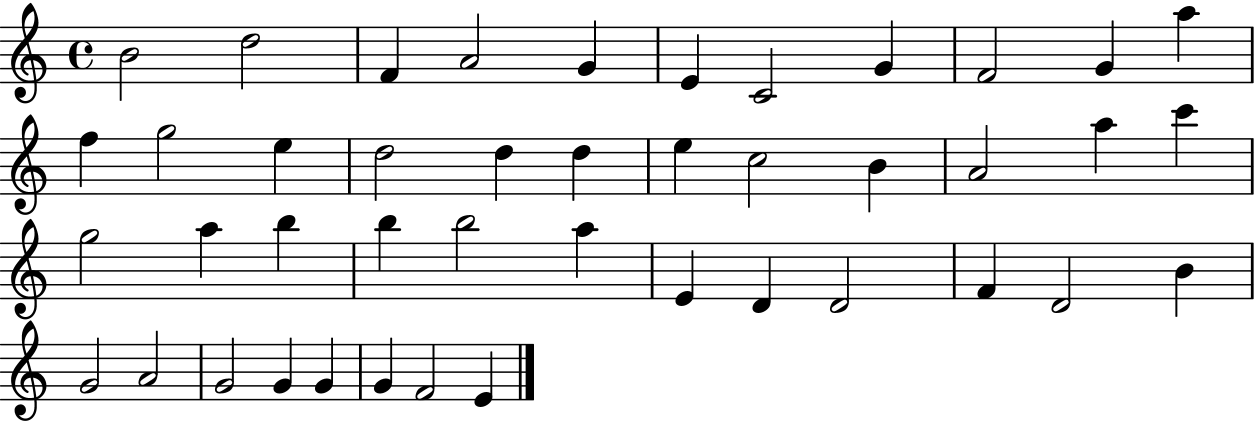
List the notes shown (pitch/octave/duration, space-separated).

B4/h D5/h F4/q A4/h G4/q E4/q C4/h G4/q F4/h G4/q A5/q F5/q G5/h E5/q D5/h D5/q D5/q E5/q C5/h B4/q A4/h A5/q C6/q G5/h A5/q B5/q B5/q B5/h A5/q E4/q D4/q D4/h F4/q D4/h B4/q G4/h A4/h G4/h G4/q G4/q G4/q F4/h E4/q